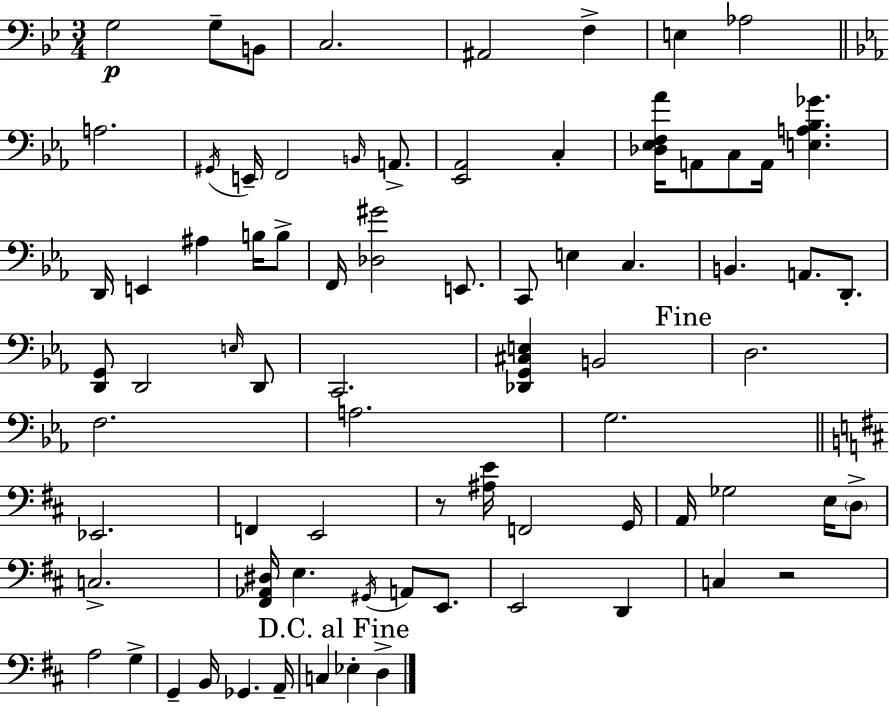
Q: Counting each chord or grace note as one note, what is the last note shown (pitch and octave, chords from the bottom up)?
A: D3